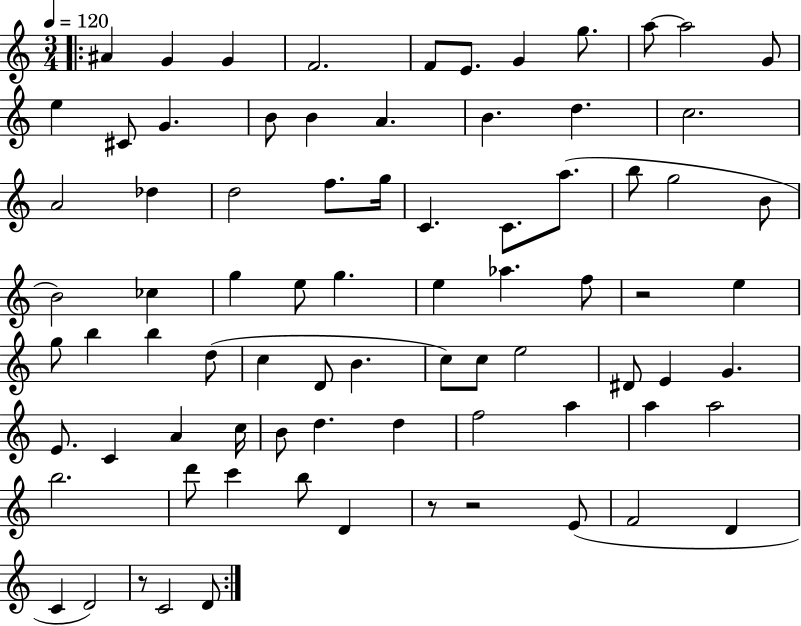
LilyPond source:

{
  \clef treble
  \numericTimeSignature
  \time 3/4
  \key c \major
  \tempo 4 = 120
  \repeat volta 2 { \bar ".|:" ais'4 g'4 g'4 | f'2. | f'8 e'8. g'4 g''8. | a''8~ a''2 g'8 | \break e''4 cis'8 g'4. | b'8 b'4 a'4. | b'4. d''4. | c''2. | \break a'2 des''4 | d''2 f''8. g''16 | c'4. c'8. a''8.( | b''8 g''2 b'8 | \break b'2) ces''4 | g''4 e''8 g''4. | e''4 aes''4. f''8 | r2 e''4 | \break g''8 b''4 b''4 d''8( | c''4 d'8 b'4. | c''8) c''8 e''2 | dis'8 e'4 g'4. | \break e'8. c'4 a'4 c''16 | b'8 d''4. d''4 | f''2 a''4 | a''4 a''2 | \break b''2. | d'''8 c'''4 b''8 d'4 | r8 r2 e'8( | f'2 d'4 | \break c'4 d'2) | r8 c'2 d'8 | }
}